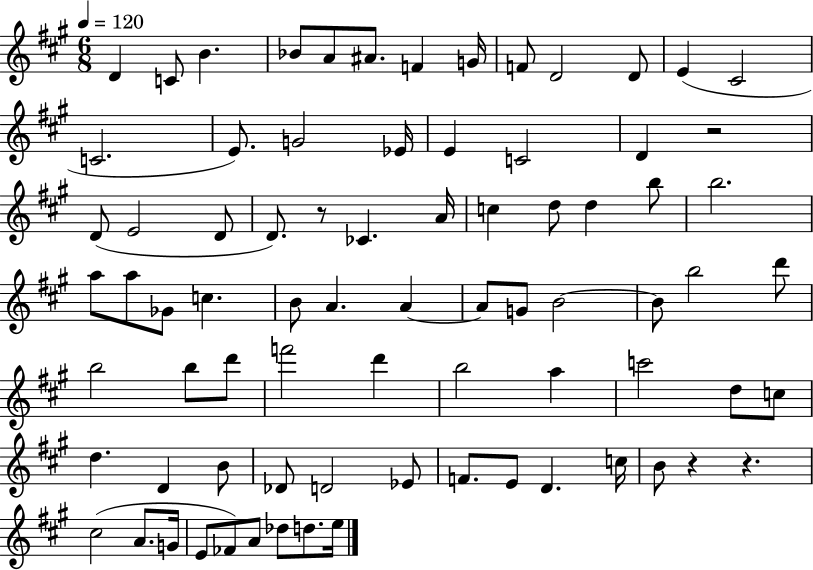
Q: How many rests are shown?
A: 4